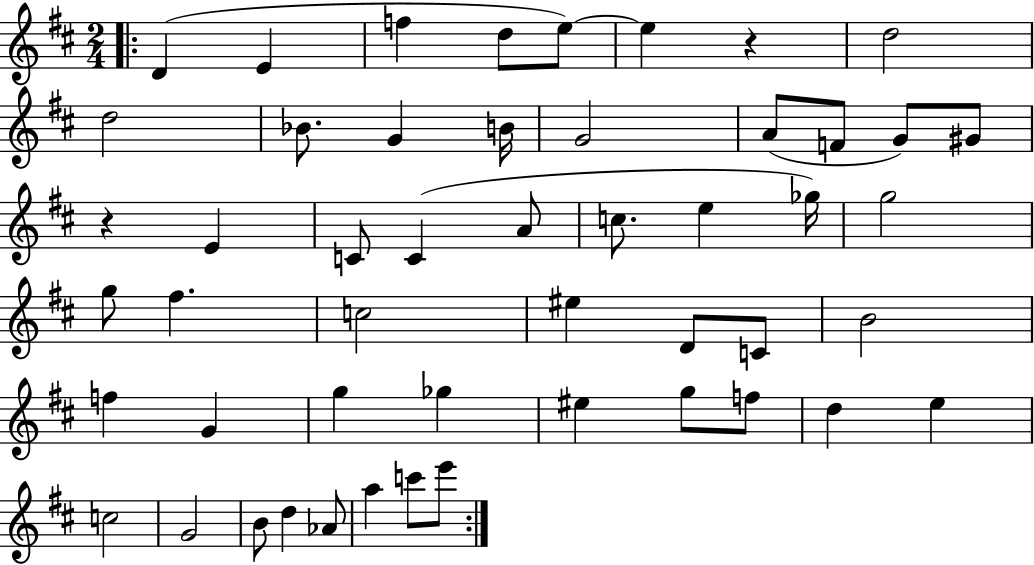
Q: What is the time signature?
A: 2/4